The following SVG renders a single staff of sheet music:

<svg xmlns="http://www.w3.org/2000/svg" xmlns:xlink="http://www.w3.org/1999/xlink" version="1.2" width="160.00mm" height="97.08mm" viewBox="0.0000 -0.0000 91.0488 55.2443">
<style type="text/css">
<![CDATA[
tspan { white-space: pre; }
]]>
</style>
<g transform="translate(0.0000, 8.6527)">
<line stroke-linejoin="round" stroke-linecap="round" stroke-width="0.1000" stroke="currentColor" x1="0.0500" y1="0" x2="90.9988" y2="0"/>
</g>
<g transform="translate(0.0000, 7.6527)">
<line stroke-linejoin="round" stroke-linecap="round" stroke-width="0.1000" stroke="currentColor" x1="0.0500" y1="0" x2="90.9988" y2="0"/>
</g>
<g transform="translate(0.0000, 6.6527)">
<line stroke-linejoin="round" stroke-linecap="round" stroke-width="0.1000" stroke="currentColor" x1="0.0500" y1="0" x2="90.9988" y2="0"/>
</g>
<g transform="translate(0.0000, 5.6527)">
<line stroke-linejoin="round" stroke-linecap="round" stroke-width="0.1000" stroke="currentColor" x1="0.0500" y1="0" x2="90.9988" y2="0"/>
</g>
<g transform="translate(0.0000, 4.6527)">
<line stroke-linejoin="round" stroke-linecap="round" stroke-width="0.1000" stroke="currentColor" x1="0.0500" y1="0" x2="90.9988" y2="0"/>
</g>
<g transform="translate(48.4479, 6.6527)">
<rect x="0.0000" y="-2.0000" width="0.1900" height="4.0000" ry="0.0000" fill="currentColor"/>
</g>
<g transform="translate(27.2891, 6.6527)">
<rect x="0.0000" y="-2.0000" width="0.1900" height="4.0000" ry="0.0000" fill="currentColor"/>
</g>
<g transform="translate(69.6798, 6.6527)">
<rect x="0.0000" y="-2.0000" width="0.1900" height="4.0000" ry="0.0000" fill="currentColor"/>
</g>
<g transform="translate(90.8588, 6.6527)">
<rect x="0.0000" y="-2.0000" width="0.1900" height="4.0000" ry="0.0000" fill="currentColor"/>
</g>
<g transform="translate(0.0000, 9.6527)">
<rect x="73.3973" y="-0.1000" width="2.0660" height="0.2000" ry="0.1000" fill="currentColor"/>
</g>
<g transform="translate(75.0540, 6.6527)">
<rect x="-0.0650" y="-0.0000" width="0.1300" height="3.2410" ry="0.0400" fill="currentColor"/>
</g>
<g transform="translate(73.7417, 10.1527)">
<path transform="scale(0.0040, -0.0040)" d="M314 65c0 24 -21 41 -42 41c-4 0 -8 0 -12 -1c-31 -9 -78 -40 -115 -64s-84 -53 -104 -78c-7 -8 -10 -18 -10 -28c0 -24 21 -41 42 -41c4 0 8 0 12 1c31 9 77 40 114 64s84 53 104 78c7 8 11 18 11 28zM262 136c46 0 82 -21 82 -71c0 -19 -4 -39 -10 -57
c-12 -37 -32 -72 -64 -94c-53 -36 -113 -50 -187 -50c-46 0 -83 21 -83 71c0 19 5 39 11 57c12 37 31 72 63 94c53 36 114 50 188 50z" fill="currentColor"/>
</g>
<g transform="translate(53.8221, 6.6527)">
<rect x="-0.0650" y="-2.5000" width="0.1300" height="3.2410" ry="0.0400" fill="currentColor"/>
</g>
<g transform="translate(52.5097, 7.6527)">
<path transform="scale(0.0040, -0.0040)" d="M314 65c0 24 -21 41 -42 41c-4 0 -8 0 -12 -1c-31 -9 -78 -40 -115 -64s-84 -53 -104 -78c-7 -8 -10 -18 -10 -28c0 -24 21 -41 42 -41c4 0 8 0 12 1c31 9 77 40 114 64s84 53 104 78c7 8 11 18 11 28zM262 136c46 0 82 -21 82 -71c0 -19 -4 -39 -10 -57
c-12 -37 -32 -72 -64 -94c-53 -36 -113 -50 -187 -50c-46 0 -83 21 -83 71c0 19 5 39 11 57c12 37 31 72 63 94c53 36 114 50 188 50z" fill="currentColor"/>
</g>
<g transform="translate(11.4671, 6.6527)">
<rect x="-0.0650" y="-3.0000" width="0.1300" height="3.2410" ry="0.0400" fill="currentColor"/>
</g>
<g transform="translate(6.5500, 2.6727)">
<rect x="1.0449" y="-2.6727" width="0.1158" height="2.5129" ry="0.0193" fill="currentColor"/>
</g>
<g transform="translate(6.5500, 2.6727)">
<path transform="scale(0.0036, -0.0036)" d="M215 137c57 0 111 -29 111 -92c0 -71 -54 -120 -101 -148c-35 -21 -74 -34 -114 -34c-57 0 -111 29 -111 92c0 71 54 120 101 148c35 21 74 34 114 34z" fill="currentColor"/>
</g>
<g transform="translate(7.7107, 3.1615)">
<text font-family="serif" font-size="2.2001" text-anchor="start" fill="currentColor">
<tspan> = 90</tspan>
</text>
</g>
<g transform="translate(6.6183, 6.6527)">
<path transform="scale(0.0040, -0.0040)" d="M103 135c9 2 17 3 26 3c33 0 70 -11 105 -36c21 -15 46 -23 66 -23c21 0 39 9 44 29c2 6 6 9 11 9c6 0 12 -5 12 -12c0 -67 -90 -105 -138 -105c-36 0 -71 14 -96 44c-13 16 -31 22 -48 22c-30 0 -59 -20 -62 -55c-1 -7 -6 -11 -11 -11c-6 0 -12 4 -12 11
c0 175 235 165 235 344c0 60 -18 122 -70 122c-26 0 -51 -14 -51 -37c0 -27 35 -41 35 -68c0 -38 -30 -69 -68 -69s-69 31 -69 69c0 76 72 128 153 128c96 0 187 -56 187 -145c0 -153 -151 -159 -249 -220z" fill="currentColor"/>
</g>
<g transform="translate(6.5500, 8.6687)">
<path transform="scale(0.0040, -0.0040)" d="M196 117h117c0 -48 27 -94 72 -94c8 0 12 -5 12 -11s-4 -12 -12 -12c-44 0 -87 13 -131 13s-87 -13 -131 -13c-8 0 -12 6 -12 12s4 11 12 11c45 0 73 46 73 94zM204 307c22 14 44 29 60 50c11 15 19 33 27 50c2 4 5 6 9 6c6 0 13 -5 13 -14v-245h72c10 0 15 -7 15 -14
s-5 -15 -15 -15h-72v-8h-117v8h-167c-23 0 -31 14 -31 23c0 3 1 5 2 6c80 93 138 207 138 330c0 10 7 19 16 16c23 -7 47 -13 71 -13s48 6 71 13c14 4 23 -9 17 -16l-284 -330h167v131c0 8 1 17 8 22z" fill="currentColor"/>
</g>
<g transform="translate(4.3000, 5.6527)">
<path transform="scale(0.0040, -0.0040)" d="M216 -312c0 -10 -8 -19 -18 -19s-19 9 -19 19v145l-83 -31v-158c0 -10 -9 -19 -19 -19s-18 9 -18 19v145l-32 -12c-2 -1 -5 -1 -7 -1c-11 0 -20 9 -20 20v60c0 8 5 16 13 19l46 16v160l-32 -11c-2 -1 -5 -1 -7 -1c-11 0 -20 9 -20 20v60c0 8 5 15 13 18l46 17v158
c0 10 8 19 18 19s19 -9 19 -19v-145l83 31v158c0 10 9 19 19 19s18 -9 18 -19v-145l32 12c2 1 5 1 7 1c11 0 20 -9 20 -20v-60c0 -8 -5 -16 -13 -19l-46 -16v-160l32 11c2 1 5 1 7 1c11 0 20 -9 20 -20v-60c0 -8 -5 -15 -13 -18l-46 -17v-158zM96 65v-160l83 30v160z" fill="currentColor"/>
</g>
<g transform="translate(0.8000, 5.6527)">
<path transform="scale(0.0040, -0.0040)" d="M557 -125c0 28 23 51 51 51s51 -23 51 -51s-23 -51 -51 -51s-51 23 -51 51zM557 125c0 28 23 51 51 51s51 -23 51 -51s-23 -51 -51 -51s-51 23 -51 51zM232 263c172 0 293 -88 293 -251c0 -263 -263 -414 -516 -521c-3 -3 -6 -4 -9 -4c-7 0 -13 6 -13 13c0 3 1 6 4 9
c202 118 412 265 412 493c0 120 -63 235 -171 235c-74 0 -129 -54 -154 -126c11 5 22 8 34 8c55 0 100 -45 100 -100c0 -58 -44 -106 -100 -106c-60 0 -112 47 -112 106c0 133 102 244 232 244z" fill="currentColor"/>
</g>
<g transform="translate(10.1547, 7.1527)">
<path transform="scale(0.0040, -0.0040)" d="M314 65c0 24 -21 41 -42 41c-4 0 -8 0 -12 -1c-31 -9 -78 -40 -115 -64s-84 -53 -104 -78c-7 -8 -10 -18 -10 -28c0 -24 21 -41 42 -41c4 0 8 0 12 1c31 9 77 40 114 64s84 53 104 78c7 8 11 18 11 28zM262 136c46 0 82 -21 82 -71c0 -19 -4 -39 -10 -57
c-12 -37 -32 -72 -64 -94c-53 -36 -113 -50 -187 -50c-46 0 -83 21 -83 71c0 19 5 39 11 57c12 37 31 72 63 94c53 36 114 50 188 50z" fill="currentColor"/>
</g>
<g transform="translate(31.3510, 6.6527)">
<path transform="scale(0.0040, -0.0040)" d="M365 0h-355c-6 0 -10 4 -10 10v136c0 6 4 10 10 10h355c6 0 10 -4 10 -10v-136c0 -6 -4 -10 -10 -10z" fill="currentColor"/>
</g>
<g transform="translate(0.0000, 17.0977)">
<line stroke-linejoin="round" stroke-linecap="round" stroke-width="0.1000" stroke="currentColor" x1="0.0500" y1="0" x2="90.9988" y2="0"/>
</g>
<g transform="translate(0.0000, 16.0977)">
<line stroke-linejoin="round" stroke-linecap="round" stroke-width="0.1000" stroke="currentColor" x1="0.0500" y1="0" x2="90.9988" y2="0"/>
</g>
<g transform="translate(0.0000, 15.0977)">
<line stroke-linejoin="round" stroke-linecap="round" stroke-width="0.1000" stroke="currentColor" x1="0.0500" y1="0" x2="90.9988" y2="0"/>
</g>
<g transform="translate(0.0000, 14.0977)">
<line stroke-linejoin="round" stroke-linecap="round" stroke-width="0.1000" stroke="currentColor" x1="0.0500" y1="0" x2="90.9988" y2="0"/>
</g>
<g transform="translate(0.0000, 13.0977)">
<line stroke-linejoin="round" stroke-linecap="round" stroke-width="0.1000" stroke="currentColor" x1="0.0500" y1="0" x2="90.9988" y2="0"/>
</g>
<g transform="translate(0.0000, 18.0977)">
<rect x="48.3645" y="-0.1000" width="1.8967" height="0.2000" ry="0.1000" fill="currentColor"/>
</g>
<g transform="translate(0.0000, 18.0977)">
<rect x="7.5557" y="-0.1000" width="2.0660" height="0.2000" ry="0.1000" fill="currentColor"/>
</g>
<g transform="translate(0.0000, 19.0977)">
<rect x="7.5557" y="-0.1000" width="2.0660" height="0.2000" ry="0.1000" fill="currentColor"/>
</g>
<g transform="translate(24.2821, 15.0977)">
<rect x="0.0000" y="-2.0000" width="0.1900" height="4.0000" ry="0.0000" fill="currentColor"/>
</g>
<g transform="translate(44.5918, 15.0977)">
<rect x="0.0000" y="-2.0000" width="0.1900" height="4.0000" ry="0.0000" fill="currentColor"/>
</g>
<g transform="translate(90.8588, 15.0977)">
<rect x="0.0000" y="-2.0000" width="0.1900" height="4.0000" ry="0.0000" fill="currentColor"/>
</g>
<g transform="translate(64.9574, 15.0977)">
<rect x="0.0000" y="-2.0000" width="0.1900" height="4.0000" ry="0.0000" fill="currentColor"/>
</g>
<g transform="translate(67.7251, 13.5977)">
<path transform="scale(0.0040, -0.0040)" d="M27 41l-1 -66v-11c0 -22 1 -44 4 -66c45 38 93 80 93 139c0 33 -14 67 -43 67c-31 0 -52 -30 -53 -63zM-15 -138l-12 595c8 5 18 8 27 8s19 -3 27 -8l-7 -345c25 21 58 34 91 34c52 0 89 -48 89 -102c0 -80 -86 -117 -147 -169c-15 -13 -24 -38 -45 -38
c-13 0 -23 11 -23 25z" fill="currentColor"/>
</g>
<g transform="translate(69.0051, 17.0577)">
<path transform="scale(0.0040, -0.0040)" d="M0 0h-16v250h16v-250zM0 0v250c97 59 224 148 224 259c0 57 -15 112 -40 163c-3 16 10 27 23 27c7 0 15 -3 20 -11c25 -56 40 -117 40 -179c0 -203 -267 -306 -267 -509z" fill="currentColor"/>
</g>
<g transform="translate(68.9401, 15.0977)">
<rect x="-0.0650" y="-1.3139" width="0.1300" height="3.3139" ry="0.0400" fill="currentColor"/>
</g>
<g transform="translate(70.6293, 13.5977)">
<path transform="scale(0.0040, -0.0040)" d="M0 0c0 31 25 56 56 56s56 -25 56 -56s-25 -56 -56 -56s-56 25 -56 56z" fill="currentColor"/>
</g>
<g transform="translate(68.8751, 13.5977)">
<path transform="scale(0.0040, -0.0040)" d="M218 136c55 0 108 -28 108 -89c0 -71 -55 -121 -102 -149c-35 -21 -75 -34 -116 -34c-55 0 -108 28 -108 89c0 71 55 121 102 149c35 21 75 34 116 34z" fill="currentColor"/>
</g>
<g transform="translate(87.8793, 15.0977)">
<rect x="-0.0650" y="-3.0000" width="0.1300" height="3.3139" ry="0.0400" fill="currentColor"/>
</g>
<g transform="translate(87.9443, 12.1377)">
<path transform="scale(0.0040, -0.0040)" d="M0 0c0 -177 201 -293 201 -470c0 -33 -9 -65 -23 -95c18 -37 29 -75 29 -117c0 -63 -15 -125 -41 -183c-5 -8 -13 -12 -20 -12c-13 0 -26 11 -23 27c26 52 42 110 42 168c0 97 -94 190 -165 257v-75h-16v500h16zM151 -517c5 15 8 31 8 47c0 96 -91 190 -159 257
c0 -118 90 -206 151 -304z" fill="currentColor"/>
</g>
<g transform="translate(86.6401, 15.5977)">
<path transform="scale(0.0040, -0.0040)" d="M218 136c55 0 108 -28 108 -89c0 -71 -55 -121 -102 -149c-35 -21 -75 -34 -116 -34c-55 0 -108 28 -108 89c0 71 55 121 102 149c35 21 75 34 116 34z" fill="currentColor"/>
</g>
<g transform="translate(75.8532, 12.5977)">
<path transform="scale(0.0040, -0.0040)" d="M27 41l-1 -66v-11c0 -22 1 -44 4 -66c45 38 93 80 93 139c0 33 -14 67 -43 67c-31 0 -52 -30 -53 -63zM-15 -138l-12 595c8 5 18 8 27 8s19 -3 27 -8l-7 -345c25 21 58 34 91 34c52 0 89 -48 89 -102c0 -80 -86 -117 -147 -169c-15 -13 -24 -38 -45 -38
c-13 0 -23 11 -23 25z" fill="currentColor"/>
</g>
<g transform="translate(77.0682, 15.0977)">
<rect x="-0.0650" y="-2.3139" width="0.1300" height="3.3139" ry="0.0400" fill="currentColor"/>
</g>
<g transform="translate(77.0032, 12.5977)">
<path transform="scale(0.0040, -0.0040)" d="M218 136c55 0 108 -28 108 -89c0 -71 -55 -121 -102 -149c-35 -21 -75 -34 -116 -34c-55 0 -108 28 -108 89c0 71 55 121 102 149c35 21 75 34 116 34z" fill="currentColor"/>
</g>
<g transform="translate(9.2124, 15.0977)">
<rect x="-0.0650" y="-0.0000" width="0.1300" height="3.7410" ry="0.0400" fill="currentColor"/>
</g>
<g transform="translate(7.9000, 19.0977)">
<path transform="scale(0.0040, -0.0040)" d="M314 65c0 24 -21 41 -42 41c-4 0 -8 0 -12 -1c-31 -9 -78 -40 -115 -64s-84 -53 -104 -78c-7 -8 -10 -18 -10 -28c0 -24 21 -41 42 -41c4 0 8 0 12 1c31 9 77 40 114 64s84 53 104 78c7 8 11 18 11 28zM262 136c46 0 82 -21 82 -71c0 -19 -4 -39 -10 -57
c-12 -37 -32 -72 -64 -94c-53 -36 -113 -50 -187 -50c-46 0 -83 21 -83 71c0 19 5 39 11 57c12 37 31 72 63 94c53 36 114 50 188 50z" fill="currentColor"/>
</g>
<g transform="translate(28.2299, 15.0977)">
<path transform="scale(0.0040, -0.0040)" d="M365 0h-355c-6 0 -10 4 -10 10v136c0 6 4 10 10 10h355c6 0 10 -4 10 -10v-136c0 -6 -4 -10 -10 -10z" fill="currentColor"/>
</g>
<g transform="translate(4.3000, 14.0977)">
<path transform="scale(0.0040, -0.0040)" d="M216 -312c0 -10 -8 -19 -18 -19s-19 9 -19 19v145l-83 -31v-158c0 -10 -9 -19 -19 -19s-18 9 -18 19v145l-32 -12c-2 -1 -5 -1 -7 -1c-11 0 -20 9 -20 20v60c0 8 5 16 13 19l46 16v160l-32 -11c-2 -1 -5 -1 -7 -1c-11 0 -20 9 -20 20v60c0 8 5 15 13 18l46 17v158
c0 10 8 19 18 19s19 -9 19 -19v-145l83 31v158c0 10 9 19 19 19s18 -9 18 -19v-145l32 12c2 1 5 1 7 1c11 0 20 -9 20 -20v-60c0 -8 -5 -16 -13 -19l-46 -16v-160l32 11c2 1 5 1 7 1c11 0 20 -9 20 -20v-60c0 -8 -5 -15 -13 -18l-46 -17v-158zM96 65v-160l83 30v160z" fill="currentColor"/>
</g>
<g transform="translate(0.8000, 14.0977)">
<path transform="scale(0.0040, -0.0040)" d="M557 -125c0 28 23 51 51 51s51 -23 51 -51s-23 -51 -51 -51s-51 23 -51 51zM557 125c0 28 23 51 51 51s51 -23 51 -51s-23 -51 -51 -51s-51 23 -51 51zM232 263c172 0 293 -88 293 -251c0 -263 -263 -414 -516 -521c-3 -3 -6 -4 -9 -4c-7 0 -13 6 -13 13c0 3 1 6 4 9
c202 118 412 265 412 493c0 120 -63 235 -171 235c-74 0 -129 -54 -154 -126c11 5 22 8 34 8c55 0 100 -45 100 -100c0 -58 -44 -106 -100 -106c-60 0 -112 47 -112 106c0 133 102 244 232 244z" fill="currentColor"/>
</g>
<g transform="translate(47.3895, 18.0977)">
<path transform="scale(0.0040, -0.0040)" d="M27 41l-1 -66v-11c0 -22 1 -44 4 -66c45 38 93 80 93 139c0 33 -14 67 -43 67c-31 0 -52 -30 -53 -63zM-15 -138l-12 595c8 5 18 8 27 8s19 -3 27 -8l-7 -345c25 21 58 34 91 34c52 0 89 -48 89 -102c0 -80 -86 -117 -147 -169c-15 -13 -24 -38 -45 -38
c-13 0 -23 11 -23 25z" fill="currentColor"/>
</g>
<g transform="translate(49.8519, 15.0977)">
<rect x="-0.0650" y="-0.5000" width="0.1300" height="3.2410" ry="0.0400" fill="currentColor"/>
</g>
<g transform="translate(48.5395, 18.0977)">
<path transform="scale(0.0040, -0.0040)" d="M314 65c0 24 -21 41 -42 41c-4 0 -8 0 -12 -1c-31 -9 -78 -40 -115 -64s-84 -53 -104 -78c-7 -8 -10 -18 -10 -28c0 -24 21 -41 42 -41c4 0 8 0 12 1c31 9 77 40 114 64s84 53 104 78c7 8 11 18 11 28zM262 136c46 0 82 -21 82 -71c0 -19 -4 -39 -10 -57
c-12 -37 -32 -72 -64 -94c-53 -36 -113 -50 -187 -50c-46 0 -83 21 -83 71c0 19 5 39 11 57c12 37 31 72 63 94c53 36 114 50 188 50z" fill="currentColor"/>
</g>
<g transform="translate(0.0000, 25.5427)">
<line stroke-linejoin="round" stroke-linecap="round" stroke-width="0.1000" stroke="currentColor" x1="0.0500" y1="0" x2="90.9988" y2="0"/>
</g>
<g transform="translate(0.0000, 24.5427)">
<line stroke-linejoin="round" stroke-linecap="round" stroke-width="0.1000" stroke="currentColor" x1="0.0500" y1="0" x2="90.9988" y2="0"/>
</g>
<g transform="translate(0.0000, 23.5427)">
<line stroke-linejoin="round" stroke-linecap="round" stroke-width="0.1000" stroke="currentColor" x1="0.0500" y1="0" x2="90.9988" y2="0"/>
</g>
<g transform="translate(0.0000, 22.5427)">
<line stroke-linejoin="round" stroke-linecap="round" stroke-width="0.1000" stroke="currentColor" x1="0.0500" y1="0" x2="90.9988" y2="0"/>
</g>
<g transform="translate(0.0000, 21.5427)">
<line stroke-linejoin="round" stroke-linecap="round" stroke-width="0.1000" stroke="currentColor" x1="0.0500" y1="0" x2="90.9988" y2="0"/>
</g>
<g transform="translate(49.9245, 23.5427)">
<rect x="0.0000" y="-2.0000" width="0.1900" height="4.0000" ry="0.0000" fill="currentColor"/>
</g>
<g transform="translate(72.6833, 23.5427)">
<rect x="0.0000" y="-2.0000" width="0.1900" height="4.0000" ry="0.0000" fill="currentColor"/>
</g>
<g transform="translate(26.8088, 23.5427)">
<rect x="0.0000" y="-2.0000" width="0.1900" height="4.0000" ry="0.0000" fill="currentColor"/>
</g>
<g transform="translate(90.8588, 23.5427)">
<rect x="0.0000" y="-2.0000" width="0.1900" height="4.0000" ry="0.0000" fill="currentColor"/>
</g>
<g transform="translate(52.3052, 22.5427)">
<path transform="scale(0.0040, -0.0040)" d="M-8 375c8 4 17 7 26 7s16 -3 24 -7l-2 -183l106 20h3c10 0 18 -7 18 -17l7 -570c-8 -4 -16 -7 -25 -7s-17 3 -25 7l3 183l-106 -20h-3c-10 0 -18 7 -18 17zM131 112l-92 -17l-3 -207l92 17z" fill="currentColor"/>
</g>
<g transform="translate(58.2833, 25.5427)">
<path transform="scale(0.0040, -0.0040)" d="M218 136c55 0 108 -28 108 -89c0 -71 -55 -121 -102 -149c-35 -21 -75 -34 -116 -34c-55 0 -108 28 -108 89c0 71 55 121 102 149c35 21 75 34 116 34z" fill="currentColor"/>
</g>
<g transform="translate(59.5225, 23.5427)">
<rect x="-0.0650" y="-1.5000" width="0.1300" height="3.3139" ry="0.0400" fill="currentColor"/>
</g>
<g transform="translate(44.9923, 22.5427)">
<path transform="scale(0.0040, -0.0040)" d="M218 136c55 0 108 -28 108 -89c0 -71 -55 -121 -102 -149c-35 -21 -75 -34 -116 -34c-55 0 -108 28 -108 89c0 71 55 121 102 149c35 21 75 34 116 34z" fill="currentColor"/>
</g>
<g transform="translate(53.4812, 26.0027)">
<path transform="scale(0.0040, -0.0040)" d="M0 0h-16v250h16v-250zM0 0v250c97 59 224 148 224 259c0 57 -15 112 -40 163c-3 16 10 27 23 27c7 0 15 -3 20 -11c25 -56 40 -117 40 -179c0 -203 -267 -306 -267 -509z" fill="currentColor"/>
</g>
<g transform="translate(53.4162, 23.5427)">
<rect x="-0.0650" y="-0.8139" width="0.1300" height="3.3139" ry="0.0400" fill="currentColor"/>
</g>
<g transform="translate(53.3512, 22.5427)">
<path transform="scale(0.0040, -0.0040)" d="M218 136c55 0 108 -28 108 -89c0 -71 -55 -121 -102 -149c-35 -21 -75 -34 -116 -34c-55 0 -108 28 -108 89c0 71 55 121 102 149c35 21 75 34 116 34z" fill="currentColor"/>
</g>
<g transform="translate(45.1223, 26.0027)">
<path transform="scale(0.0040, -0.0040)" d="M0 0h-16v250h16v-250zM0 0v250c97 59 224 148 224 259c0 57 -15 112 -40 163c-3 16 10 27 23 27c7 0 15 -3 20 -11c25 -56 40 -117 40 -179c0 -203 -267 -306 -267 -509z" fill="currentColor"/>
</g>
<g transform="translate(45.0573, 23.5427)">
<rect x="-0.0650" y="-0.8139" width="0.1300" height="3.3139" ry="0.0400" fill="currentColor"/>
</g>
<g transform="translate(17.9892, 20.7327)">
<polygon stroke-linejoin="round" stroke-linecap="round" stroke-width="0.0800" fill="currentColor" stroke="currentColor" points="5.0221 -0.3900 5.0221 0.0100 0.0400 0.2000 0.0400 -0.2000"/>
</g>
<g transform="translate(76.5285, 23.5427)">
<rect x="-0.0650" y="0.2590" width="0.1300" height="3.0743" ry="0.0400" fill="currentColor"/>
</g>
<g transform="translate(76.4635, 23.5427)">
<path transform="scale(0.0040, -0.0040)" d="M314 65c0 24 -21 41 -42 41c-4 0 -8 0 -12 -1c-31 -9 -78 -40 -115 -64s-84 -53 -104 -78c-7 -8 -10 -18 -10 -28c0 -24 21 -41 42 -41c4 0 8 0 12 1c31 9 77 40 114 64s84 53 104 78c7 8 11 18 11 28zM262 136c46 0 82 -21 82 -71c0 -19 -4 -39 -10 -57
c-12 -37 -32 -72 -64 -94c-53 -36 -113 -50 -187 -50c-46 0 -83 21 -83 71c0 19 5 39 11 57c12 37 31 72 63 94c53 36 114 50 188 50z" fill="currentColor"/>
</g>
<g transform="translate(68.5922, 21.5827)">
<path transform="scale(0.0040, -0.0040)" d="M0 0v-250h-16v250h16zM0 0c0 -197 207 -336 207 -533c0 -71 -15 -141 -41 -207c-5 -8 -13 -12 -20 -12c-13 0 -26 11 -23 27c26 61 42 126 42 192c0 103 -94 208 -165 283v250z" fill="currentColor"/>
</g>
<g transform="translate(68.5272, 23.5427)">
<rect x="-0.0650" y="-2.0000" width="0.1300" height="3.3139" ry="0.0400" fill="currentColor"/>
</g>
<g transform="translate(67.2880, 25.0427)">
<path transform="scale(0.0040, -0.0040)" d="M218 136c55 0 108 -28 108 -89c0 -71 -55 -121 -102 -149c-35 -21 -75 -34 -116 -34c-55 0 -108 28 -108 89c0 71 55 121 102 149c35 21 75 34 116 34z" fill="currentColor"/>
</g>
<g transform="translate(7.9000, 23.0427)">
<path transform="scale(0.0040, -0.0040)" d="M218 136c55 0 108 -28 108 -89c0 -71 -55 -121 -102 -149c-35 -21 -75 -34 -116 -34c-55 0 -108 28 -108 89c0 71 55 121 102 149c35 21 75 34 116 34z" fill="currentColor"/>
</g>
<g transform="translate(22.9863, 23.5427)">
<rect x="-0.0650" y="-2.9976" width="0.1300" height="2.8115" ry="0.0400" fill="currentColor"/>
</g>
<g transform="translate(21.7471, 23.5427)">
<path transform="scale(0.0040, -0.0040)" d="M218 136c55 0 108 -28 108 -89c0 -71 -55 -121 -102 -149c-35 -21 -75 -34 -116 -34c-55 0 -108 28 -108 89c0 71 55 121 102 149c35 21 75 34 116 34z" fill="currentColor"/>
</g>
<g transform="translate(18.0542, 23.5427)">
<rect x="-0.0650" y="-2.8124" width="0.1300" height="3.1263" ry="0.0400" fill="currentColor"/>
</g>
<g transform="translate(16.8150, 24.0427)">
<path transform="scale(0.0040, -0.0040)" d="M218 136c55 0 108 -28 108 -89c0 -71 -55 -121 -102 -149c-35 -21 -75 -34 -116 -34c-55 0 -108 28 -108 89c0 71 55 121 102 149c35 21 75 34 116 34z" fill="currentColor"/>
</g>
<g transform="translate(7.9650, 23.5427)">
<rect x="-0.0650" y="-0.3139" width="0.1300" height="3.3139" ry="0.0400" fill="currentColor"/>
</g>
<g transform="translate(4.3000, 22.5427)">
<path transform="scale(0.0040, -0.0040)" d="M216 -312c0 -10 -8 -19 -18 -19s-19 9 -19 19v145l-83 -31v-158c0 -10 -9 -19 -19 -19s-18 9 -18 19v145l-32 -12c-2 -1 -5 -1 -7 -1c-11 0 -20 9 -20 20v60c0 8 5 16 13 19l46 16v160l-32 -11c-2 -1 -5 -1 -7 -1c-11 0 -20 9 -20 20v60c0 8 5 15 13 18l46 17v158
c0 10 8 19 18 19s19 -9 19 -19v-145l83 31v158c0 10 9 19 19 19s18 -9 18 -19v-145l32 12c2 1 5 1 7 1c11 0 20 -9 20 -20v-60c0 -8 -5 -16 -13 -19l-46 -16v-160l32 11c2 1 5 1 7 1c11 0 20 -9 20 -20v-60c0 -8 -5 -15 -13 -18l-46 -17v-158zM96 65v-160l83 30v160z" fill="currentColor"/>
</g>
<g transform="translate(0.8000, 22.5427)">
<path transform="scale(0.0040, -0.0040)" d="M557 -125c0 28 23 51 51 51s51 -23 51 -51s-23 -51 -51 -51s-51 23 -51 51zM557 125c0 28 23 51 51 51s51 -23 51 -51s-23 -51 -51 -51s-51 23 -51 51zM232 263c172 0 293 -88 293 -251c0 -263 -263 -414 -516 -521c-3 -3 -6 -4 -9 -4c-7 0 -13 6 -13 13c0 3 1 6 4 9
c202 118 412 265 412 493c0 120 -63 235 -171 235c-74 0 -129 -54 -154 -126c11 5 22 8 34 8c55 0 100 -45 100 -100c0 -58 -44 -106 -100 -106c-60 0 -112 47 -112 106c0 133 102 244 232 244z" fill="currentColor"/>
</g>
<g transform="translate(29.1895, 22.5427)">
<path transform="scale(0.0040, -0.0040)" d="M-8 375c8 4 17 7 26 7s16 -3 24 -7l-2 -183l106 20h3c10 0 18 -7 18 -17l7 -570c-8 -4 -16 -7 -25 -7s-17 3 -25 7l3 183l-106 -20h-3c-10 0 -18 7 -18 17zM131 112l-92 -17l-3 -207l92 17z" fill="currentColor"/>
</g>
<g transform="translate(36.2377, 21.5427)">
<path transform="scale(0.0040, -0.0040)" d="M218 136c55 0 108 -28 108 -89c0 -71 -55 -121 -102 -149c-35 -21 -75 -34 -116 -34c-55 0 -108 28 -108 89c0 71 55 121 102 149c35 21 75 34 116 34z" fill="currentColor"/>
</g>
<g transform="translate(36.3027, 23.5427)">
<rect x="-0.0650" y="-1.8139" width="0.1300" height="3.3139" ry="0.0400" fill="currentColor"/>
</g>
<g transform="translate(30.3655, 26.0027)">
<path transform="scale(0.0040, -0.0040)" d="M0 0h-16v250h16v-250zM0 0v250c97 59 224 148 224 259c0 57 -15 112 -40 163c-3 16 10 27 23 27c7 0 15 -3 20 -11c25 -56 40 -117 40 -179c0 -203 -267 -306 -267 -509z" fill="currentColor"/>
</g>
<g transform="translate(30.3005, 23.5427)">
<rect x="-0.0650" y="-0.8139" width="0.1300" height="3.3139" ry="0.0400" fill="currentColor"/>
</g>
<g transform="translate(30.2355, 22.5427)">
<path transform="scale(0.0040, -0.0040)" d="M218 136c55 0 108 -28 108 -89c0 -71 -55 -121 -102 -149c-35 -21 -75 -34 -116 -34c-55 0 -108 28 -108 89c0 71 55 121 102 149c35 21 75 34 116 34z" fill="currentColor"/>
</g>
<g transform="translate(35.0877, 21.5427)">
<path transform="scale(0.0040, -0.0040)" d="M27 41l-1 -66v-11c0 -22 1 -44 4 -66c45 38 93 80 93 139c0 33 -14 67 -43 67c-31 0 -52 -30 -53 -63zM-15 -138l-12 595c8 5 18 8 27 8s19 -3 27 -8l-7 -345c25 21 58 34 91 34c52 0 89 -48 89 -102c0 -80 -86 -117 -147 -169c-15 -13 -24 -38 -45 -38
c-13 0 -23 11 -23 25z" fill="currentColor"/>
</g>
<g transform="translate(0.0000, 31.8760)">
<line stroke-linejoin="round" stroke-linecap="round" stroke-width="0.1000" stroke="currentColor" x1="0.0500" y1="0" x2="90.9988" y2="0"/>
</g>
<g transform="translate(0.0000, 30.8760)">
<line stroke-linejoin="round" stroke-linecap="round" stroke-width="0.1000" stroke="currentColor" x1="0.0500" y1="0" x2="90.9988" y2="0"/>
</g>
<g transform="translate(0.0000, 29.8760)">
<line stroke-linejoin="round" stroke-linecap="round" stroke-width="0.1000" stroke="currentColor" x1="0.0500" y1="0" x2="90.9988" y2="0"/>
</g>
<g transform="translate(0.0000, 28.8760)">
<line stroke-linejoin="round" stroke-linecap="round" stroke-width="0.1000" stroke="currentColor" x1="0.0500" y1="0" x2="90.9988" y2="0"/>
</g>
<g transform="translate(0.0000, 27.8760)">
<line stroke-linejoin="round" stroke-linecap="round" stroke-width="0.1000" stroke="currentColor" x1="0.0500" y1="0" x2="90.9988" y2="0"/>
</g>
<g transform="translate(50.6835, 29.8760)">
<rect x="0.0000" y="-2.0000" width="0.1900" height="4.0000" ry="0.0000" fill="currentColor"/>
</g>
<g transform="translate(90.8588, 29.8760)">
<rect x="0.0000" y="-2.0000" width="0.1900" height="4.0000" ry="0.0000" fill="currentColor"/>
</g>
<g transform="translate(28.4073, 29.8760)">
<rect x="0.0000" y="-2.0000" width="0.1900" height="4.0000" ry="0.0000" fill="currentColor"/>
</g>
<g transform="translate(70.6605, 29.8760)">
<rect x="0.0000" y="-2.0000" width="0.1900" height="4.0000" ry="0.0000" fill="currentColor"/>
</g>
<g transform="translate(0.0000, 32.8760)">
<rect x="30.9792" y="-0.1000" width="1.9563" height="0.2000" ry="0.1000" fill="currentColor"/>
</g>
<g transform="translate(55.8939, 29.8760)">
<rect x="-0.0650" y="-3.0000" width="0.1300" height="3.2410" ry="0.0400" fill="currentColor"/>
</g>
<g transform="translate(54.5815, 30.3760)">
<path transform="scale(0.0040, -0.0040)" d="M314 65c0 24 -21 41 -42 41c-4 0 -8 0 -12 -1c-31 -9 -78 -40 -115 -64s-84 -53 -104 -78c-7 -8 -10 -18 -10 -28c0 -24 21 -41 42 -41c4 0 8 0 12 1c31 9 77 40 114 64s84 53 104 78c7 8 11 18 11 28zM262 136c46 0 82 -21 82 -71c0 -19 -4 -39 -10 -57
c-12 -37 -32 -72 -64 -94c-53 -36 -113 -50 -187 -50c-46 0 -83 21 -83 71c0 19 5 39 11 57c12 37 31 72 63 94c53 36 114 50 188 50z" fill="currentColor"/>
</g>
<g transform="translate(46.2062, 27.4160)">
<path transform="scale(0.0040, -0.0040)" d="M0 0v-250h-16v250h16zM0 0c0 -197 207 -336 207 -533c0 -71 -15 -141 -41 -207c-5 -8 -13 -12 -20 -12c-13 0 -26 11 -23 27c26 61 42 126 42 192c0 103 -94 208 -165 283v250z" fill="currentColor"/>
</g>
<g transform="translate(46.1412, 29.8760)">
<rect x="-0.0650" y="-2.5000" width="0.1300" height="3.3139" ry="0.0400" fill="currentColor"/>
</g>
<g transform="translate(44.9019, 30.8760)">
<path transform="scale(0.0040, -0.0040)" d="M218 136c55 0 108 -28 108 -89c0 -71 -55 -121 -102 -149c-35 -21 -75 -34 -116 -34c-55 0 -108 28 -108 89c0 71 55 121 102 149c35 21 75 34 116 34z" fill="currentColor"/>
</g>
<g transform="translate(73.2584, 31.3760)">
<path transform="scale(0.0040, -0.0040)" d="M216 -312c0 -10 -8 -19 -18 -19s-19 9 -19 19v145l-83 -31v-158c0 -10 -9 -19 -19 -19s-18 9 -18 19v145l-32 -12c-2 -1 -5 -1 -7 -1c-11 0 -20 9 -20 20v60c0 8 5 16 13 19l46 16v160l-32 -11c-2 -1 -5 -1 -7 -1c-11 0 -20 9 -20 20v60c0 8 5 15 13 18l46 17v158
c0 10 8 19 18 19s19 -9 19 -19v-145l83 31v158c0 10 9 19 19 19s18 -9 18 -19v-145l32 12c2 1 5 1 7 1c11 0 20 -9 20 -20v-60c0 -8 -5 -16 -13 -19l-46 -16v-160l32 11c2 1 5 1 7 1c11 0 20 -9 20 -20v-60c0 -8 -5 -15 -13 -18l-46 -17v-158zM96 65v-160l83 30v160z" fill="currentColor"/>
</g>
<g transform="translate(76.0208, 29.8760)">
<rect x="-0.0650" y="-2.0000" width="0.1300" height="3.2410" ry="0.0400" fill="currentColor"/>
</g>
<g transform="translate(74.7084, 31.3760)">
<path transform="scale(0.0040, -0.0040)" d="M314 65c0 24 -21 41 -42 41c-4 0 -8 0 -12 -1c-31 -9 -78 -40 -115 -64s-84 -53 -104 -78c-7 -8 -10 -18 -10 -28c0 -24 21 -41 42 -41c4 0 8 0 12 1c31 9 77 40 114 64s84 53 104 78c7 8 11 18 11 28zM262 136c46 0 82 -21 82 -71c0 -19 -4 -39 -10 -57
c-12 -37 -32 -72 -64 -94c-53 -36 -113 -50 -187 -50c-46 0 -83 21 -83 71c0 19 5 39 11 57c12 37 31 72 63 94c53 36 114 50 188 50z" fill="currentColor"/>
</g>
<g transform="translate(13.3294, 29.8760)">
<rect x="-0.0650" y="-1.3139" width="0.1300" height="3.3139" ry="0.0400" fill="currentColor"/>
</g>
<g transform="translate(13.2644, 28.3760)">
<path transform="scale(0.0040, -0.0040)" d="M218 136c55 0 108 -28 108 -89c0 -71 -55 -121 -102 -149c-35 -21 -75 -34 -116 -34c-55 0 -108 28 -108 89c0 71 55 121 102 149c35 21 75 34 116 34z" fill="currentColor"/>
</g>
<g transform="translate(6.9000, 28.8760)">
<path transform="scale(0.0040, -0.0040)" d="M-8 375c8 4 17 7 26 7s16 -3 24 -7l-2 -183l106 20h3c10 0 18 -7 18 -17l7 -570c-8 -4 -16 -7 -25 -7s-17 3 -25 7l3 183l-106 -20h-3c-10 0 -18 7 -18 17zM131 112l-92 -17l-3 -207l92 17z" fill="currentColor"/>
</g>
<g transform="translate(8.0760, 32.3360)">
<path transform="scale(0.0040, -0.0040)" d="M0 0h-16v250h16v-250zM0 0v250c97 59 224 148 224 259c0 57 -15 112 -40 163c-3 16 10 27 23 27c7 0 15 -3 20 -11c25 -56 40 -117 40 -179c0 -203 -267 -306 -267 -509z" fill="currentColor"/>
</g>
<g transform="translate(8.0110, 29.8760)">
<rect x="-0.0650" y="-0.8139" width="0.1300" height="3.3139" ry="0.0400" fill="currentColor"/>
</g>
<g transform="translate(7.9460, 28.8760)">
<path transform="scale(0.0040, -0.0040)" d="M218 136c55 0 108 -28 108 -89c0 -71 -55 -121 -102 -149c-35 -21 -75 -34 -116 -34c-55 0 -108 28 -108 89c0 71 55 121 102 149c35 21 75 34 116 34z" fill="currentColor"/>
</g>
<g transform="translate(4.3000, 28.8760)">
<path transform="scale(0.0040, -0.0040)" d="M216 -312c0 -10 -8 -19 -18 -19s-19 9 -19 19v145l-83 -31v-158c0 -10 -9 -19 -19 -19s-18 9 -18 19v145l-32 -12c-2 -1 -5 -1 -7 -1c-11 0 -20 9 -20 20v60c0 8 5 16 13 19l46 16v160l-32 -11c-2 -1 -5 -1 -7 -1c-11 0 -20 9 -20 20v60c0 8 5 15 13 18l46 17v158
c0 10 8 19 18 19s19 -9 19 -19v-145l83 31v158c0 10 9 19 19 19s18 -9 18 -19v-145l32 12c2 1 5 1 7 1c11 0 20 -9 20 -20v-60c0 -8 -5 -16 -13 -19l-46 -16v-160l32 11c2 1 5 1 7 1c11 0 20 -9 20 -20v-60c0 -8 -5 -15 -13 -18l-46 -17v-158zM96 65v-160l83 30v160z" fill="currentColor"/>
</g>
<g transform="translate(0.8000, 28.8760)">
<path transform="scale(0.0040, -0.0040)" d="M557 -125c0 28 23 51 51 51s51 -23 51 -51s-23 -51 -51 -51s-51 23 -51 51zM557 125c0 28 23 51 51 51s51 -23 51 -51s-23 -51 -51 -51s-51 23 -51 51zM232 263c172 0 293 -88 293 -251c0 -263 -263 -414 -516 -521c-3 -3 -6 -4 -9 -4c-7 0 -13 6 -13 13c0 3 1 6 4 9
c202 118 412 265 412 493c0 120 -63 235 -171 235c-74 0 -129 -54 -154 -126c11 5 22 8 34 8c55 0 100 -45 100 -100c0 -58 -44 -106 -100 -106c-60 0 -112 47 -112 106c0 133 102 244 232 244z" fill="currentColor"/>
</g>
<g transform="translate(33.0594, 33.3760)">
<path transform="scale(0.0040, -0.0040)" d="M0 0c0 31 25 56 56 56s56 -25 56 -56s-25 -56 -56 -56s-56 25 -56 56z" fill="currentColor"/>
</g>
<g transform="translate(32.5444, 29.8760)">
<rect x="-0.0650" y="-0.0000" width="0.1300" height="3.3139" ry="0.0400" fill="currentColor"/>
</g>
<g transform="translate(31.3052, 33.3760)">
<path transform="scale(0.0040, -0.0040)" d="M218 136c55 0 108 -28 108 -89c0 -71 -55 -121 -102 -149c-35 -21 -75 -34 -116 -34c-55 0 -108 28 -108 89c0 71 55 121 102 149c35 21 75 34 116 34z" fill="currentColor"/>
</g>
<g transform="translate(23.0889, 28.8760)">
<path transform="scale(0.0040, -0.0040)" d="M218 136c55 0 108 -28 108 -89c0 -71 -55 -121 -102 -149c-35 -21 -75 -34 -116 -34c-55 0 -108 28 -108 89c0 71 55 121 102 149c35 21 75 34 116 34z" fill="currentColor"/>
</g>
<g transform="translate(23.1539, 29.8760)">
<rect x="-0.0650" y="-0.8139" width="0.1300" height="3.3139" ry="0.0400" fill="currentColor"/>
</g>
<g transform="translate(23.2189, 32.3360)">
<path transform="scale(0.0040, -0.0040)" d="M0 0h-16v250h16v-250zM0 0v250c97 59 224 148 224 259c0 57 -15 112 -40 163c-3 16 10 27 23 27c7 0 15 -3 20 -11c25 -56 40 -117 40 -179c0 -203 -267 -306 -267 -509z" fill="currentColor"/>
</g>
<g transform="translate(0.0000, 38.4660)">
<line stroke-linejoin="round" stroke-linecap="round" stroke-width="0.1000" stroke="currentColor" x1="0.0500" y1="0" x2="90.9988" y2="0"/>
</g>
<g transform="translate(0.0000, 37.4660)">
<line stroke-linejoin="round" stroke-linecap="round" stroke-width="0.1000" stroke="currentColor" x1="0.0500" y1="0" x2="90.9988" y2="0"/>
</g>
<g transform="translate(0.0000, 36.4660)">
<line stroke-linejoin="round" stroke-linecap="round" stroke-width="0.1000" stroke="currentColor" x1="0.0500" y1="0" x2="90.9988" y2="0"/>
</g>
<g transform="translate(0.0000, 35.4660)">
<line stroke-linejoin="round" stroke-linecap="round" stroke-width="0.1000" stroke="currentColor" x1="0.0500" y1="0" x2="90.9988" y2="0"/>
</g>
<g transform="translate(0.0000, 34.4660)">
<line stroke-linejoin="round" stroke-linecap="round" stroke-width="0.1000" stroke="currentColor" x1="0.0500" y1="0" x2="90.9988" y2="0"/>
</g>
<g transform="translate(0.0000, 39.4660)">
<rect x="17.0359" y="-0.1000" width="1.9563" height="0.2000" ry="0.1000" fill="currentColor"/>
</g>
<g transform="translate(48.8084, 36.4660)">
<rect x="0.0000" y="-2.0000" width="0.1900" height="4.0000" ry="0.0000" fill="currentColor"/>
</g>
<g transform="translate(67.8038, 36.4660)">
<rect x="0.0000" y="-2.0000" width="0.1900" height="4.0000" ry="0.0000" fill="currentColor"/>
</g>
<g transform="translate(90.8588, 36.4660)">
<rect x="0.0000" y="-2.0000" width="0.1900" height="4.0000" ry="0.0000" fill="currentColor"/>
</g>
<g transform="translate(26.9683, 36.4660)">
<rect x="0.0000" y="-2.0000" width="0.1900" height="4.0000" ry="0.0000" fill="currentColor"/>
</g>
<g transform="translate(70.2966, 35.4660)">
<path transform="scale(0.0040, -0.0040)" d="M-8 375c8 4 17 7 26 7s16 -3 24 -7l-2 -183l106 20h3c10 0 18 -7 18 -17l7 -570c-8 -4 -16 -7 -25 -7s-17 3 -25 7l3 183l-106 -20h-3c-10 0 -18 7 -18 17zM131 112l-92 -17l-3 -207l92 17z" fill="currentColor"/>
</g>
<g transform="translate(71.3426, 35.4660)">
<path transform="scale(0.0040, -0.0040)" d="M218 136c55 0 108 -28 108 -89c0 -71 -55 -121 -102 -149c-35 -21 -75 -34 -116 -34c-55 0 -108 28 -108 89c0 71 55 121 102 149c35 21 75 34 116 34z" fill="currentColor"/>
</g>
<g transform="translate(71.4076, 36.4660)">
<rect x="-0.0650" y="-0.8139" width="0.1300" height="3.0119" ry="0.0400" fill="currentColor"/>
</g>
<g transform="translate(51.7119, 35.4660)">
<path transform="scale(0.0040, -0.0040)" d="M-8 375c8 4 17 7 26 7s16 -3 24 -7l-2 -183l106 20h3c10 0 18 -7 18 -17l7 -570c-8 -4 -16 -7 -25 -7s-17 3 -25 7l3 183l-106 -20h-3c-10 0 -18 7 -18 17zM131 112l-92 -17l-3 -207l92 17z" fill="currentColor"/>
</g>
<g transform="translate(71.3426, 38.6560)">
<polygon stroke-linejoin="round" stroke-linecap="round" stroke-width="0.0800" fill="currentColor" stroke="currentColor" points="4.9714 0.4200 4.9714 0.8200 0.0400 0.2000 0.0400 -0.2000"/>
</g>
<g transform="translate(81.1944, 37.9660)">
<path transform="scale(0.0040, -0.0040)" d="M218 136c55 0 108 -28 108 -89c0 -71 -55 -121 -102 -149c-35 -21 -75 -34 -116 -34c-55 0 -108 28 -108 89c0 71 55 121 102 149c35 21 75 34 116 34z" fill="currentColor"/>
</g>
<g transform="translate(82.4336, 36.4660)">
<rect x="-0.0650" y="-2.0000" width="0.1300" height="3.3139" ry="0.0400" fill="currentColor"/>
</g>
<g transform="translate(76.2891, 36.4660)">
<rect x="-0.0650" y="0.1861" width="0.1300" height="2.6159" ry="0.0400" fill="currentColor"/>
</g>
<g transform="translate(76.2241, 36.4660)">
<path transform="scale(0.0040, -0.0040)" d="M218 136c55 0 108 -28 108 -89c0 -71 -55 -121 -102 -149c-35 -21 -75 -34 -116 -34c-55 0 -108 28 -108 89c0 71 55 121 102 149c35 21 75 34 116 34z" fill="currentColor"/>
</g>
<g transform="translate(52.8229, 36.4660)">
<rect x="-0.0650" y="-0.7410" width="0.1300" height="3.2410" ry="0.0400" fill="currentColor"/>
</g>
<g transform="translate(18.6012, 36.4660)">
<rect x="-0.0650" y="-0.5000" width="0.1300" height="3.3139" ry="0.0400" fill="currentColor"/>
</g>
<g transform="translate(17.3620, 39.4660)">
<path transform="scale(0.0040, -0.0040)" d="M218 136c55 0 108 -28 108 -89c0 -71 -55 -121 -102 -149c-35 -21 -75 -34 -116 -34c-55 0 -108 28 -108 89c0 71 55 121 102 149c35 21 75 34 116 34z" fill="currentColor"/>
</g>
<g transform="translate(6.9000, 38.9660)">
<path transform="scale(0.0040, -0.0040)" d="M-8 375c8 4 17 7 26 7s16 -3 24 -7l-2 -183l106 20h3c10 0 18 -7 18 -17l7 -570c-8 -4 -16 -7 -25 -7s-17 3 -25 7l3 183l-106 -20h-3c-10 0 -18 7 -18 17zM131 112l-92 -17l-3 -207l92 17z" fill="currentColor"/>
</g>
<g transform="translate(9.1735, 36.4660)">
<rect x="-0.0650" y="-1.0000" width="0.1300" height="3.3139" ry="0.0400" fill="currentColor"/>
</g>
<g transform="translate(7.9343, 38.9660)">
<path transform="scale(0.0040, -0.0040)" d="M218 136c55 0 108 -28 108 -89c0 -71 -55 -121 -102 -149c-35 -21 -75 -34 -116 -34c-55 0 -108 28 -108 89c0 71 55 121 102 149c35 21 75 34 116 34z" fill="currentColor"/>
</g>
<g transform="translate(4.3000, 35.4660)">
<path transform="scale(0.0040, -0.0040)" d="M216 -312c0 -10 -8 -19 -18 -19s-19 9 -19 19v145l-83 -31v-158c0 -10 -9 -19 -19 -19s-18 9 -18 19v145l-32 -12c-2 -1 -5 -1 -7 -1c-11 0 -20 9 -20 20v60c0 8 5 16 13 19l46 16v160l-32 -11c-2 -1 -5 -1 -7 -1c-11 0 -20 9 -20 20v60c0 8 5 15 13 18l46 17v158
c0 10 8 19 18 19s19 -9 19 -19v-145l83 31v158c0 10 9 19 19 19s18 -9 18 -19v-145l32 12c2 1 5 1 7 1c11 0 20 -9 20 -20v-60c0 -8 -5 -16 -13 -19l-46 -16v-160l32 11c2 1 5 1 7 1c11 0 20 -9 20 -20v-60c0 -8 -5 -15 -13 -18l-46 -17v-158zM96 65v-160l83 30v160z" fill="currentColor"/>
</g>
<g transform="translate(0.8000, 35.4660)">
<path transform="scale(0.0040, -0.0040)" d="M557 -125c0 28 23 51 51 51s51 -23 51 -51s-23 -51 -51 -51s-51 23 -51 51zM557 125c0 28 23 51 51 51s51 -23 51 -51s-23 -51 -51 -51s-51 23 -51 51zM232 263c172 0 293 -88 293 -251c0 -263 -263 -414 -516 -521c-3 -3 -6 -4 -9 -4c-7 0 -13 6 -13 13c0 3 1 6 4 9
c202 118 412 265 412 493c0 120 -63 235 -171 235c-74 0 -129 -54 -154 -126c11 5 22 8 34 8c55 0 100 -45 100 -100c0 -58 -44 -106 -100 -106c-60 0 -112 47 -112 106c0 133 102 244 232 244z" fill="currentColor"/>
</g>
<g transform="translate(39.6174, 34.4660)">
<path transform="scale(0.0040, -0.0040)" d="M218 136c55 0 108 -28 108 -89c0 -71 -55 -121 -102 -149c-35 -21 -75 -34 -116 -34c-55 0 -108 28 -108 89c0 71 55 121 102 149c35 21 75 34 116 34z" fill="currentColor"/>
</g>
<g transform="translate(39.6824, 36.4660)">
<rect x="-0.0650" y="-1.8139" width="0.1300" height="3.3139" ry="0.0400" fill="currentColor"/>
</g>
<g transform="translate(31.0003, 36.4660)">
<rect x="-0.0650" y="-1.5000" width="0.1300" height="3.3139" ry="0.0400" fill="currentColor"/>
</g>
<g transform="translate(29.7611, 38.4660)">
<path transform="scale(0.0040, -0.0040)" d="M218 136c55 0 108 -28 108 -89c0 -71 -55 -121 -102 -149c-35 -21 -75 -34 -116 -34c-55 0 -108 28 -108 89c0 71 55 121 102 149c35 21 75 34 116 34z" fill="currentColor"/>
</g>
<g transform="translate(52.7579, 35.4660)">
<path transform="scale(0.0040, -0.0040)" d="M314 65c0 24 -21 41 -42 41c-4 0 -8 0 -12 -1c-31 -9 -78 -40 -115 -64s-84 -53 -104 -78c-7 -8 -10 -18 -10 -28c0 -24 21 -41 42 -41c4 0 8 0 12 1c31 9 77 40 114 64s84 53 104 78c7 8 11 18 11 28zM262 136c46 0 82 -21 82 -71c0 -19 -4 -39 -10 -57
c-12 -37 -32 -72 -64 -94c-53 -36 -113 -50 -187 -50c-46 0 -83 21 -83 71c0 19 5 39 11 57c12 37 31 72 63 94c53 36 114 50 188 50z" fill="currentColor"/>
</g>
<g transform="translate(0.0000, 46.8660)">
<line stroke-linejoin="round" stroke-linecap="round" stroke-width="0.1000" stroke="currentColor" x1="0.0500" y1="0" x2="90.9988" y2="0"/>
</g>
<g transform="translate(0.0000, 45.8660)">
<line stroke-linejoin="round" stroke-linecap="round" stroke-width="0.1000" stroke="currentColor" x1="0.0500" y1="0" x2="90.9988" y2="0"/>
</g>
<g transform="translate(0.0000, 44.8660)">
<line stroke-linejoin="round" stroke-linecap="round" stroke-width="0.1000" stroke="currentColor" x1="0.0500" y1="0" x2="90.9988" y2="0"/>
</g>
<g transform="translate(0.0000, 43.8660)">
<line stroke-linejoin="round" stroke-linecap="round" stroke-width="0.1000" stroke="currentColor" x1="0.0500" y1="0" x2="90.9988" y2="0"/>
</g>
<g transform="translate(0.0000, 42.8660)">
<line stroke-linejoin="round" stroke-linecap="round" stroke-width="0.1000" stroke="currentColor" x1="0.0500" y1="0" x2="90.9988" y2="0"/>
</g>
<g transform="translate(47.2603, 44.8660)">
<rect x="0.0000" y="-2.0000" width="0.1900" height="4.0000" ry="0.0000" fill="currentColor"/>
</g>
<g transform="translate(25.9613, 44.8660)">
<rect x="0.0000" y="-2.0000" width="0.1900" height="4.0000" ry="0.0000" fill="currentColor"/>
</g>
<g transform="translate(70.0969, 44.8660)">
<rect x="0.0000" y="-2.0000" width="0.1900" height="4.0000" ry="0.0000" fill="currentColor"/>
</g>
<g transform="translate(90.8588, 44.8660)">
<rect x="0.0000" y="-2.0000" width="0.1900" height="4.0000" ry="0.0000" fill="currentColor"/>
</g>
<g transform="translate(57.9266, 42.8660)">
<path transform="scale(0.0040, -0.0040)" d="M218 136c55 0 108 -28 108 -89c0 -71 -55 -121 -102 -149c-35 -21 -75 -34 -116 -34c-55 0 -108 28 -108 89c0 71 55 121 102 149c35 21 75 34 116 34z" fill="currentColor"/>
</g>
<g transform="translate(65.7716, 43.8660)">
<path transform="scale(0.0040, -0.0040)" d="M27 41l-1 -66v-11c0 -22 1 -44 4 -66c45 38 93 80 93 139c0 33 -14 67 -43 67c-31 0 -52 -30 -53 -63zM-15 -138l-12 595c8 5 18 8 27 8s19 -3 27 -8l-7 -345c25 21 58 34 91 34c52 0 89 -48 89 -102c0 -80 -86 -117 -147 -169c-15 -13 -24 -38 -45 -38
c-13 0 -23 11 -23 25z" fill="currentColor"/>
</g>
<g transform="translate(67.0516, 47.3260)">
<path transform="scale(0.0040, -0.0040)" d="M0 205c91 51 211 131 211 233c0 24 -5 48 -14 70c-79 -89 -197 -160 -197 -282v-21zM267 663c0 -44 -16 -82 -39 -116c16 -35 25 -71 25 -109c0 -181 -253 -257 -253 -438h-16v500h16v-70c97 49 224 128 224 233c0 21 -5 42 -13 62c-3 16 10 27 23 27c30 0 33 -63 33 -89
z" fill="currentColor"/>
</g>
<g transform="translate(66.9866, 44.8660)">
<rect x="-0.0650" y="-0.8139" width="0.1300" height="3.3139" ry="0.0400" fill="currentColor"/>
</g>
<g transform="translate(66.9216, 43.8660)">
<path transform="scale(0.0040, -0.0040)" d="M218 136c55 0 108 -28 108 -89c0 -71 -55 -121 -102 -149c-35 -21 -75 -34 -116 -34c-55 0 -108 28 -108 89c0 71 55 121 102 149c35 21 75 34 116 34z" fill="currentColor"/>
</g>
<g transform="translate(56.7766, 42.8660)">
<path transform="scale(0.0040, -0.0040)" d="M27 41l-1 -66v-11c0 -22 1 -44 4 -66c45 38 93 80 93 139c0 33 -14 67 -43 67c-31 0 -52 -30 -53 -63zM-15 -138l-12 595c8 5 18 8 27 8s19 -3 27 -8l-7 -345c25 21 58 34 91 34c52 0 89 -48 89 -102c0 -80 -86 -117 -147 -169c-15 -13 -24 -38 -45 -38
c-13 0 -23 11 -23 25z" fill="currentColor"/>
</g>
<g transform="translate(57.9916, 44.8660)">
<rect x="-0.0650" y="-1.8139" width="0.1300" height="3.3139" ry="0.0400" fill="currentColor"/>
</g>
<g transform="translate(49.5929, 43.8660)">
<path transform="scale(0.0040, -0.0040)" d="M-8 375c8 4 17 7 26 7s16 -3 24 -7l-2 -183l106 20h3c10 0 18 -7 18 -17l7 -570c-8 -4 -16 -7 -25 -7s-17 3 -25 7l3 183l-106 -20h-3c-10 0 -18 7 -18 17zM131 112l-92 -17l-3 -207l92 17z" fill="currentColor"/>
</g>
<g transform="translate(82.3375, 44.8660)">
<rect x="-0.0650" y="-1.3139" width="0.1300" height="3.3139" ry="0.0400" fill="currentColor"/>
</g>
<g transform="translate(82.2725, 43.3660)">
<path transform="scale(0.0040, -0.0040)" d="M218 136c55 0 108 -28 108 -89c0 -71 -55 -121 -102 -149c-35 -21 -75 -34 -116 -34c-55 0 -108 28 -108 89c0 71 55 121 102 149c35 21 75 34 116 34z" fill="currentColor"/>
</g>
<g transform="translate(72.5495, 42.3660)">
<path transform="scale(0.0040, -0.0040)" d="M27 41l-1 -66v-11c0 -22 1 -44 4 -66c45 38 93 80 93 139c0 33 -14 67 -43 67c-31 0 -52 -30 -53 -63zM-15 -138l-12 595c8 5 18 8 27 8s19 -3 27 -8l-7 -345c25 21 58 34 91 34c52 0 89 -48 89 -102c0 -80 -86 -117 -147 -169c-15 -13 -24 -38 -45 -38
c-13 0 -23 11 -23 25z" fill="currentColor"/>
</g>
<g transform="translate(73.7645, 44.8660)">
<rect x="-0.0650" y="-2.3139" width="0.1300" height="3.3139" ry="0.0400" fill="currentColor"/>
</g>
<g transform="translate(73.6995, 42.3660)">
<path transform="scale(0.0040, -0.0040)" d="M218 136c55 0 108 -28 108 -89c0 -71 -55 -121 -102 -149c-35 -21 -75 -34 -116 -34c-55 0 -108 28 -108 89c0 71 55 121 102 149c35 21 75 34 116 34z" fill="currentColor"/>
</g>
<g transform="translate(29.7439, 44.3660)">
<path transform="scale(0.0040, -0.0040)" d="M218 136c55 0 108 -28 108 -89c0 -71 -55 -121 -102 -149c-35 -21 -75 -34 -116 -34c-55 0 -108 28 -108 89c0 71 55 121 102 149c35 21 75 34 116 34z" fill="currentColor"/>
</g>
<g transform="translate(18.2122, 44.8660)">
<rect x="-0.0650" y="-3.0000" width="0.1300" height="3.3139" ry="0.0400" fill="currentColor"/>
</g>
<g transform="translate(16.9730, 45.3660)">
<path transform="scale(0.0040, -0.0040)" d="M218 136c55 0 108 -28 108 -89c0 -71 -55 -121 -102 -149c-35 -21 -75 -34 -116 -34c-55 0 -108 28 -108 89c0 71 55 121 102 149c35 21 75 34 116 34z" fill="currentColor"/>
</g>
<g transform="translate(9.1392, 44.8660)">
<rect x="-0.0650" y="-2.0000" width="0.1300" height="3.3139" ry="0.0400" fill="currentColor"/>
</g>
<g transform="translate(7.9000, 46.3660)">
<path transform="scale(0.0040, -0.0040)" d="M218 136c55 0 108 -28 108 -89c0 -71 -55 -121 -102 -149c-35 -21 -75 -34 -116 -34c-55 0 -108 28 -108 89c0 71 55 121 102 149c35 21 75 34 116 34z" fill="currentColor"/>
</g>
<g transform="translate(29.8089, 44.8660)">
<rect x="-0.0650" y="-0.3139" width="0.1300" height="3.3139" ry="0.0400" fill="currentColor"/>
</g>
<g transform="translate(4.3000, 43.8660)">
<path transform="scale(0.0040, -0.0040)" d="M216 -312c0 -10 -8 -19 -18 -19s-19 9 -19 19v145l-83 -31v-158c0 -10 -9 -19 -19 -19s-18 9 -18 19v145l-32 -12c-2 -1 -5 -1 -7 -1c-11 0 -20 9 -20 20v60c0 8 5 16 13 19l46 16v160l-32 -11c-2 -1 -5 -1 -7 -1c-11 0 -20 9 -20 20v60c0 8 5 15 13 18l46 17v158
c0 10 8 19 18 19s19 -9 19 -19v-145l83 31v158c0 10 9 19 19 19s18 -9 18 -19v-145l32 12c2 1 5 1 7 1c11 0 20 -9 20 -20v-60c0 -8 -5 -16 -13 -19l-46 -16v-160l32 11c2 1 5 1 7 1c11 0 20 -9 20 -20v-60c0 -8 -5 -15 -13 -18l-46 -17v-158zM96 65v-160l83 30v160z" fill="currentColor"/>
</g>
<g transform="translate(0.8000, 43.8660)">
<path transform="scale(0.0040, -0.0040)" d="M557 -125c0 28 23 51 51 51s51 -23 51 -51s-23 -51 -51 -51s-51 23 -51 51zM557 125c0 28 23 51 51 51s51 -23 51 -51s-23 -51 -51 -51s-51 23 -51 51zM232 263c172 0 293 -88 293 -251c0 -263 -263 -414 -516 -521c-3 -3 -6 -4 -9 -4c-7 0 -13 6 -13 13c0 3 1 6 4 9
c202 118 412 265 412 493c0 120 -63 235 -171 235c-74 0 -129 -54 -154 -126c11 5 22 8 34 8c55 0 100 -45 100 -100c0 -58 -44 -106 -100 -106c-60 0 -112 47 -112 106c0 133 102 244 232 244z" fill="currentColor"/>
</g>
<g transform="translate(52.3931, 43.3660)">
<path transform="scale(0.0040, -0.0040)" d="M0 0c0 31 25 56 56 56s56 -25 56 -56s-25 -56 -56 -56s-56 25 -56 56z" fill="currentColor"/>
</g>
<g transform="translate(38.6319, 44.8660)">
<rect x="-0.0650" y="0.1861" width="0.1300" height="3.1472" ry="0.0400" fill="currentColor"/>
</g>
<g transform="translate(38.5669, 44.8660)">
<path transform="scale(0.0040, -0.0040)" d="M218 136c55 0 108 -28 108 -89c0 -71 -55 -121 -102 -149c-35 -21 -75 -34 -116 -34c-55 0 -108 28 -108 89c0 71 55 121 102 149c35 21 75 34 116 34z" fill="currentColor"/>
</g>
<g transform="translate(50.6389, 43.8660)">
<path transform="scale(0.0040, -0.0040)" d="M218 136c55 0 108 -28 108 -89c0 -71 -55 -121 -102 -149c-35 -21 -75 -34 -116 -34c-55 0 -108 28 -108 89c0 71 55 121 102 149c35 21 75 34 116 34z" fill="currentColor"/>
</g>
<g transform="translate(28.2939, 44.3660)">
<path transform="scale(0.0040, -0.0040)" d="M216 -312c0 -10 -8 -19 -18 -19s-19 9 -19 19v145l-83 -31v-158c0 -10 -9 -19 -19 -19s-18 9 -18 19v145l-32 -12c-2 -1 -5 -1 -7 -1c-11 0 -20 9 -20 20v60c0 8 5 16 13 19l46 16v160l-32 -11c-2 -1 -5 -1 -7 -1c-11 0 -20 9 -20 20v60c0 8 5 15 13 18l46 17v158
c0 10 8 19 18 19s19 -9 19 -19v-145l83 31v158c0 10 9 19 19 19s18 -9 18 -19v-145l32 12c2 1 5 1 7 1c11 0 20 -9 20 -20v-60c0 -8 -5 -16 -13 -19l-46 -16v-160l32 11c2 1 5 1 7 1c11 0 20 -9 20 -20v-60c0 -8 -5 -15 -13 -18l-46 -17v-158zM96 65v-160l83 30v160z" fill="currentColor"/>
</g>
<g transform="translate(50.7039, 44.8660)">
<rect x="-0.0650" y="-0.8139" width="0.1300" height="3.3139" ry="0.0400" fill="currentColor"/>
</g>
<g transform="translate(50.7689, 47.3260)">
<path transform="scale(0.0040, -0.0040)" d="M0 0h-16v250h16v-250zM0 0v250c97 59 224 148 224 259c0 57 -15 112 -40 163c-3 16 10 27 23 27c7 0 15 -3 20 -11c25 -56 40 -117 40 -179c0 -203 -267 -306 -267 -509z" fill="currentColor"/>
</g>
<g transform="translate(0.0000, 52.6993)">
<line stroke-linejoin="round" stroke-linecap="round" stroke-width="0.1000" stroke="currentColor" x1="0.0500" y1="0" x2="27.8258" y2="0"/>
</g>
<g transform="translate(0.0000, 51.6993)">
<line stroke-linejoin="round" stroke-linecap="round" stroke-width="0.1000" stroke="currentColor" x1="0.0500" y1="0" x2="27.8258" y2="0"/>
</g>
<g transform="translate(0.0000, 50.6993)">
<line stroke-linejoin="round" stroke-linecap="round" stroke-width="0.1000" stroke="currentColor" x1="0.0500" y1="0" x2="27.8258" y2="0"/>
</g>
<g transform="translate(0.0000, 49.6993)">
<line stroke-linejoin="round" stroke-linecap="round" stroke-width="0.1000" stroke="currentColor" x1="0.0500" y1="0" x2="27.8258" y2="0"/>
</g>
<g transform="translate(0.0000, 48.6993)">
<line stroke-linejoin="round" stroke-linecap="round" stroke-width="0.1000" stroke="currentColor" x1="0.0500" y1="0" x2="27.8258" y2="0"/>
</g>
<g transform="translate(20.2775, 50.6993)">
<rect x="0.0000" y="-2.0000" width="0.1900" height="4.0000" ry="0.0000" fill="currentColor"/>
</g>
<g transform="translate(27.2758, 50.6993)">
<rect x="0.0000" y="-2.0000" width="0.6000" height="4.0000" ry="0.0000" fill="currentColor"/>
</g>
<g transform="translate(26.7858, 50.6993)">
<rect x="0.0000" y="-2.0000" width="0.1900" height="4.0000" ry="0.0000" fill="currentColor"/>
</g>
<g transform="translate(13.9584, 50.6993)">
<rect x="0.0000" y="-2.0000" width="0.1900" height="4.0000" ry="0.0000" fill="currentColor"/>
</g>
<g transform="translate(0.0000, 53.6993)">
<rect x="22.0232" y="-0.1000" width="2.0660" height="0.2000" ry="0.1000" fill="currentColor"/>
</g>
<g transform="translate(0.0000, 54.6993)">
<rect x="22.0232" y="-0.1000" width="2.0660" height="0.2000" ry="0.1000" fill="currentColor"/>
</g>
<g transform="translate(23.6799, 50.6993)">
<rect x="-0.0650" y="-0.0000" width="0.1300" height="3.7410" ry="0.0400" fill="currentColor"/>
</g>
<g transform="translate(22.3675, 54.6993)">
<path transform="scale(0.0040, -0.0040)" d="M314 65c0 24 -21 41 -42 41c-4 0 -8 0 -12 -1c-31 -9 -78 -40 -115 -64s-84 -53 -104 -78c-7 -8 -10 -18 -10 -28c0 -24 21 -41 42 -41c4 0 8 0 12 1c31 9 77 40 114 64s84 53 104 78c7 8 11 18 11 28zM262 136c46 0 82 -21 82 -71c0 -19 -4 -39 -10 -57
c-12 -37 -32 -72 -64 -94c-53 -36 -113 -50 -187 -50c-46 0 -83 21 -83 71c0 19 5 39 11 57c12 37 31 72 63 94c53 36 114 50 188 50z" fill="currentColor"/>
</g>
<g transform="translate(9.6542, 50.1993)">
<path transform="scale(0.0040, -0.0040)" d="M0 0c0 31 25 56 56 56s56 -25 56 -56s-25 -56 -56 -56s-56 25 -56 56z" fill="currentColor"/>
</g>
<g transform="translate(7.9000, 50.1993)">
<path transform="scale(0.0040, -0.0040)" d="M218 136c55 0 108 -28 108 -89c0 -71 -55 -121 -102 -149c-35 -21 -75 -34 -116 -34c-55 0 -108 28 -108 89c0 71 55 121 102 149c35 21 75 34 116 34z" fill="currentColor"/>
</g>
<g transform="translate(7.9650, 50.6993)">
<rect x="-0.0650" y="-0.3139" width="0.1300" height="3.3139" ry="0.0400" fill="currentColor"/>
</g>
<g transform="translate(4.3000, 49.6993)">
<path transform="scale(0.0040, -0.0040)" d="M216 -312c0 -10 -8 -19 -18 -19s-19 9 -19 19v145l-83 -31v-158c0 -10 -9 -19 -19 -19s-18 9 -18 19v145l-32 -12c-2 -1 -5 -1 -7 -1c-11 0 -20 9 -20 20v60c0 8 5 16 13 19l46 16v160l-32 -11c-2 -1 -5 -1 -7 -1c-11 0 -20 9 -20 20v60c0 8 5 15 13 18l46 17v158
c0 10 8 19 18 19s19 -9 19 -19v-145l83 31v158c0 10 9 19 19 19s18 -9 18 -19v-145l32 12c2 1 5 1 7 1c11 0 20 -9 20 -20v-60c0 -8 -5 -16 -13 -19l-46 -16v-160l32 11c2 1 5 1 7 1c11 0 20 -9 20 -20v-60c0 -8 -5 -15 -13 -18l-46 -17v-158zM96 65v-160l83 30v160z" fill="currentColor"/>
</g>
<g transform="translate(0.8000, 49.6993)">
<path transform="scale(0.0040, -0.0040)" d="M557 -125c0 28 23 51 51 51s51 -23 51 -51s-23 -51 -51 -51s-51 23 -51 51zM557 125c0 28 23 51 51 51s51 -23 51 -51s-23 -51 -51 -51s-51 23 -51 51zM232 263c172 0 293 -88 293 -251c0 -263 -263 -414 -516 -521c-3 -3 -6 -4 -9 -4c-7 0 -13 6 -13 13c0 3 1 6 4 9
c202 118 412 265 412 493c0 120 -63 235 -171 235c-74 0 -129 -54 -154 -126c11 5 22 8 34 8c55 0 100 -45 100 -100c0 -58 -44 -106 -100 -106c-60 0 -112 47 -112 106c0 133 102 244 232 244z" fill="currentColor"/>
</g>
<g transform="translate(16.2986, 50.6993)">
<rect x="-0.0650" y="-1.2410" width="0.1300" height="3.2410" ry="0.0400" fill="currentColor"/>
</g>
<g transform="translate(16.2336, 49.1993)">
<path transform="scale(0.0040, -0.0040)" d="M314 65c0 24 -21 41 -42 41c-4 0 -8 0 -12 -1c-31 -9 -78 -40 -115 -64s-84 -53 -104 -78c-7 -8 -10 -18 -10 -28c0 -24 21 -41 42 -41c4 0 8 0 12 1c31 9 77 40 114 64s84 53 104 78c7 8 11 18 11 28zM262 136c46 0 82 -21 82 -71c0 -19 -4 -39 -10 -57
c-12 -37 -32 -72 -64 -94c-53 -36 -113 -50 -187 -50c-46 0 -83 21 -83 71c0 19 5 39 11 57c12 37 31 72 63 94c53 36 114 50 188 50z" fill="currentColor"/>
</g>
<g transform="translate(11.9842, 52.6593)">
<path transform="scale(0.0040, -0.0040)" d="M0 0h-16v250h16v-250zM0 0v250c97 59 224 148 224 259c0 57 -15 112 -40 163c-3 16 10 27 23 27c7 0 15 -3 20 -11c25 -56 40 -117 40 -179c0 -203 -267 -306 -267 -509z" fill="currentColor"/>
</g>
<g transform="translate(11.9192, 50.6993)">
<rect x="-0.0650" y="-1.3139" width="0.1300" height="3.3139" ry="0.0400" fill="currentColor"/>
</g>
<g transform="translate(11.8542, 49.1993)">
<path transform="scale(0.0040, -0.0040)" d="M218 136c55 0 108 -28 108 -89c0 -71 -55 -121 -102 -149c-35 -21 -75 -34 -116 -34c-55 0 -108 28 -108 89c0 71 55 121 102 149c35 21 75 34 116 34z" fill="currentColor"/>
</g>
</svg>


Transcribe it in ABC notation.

X:1
T:
M:2/4
L:1/8
Q:1/4=90
K:G clef=bass
C,4 | z4 | B,,4 | D,,4 |
C,,4 | z4 | _E,,4 | _G,3/2 _B,2 C,/2 |
E,2 C, D, | =F, _A,2 =F, | =F, G,,2 A,, | D,4 |
=F, G,2 =F, | D,,3 B,, | C,4 | ^A,,4 |
=F,,2 E,,2 | G,,2 A,2 | =F,4 | =F, D, A,,2 |
A,,2 C,2 | ^E,2 D,2 | =F,3/2 _A,2 _F,/2 | _B,2 G,2 |
E,3 G, | G,4 | C,,4 |]